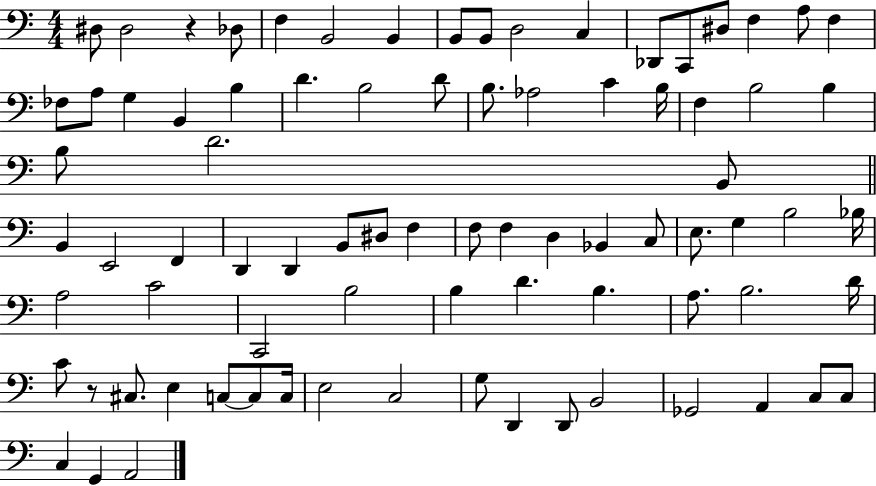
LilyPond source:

{
  \clef bass
  \numericTimeSignature
  \time 4/4
  \key c \major
  dis8 dis2 r4 des8 | f4 b,2 b,4 | b,8 b,8 d2 c4 | des,8 c,8 dis8 f4 a8 f4 | \break fes8 a8 g4 b,4 b4 | d'4. b2 d'8 | b8. aes2 c'4 b16 | f4 b2 b4 | \break b8 d'2. b,8 | \bar "||" \break \key c \major b,4 e,2 f,4 | d,4 d,4 b,8 dis8 f4 | f8 f4 d4 bes,4 c8 | e8. g4 b2 bes16 | \break a2 c'2 | c,2 b2 | b4 d'4. b4. | a8. b2. d'16 | \break c'8 r8 cis8. e4 c8~ c8 c16 | e2 c2 | g8 d,4 d,8 b,2 | ges,2 a,4 c8 c8 | \break c4 g,4 a,2 | \bar "|."
}